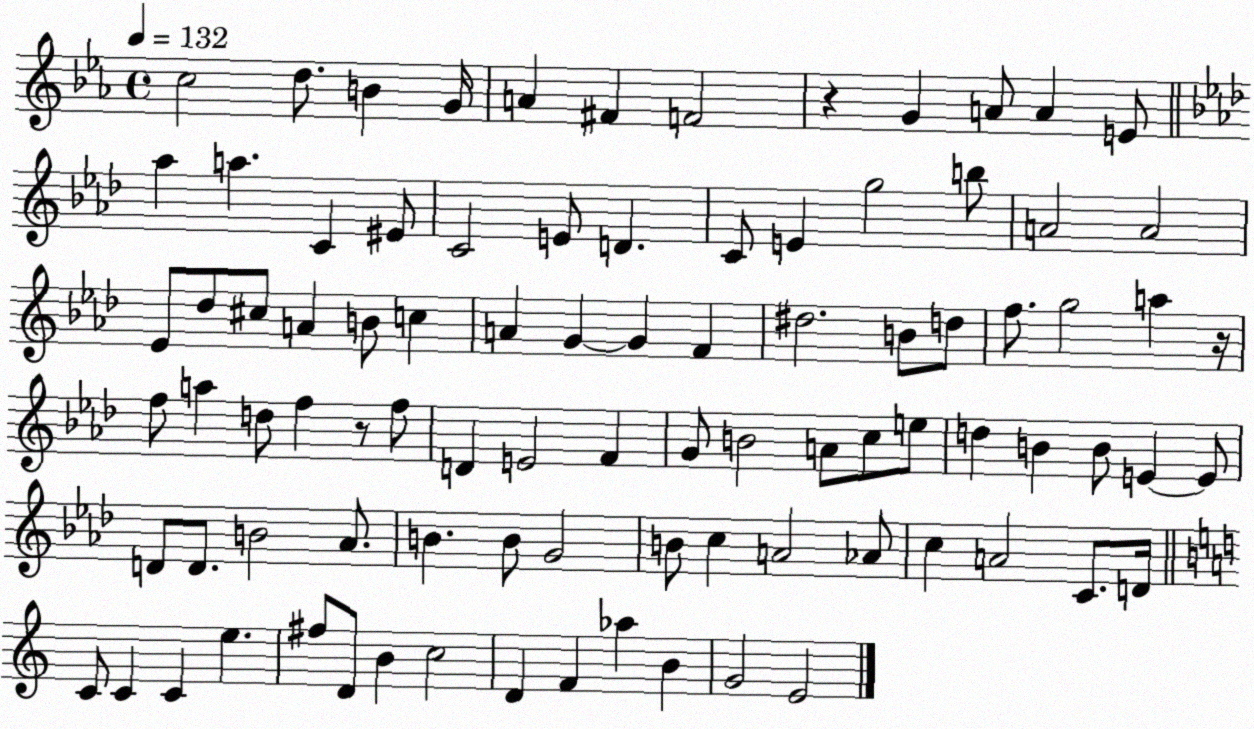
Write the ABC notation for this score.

X:1
T:
M:C
L:1/8
Q:1/4=132
K:Eb
c4 d3/2 =B2 G/2 | =A2 ^F2 =F4 | z2 G2 =A =A2 =E ||
K:Fm
a2 =a3 C2 ^E | C4 =E =D3 | C =E2 g4 =b | =A4 =A4 |
E d ^c =A2 =B =c2 | =A2 G2- G2 F2 | ^d6 =B =d | f3/2 g4 =a2 z/2 |
f =a2 =d f2 z f | =D2 =E4 F2 | G =B4 =A c =e | =d2 =B2 =B =E2- =E |
=D =D3/2 =B4 A3/2 | =B3 =B G4 | =B c2 =A4 _A | c2 =A4 C3/2 =D/2 ||
K:C
C C2 C2 e3 | ^f D B2 c4 | D2 F2 _a2 B2 | G4 E4 |]